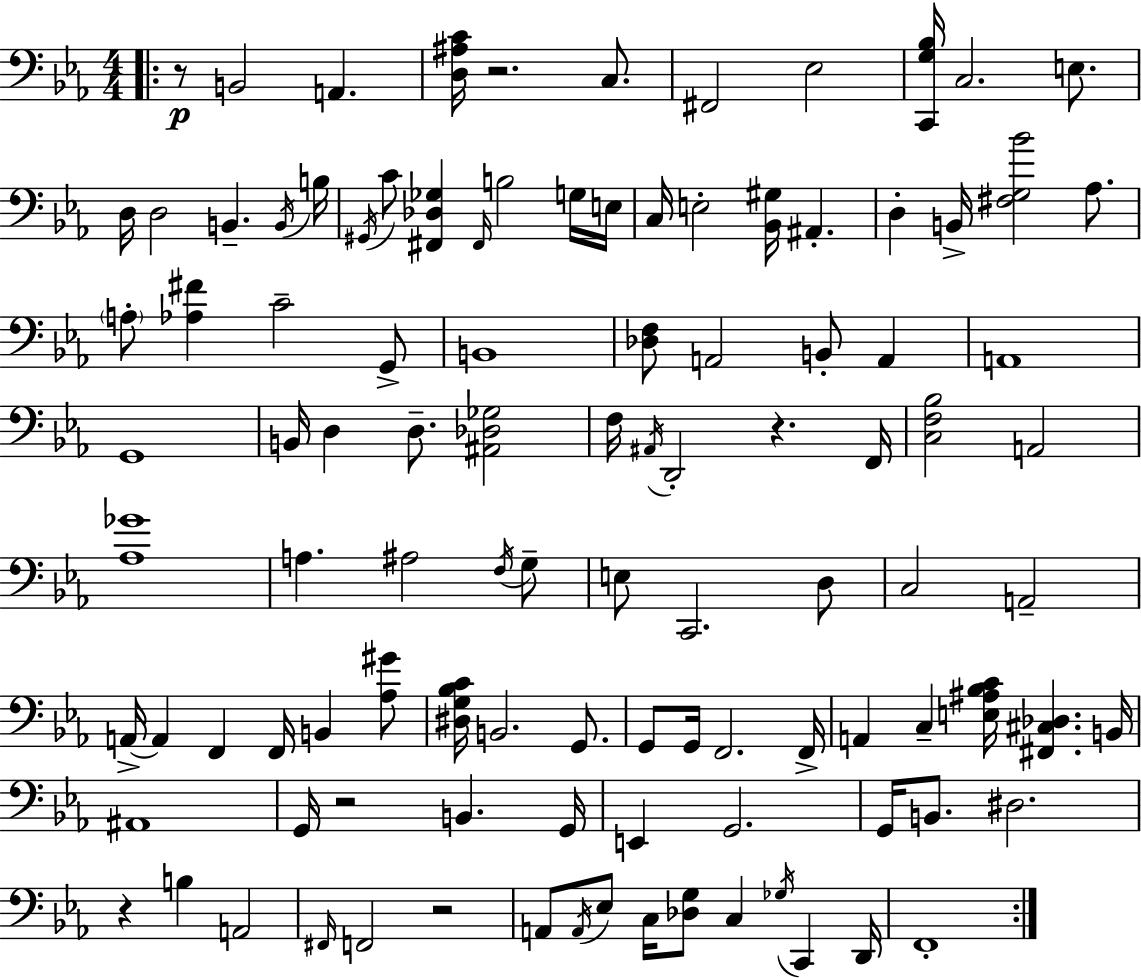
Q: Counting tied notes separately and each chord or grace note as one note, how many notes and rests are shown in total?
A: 107